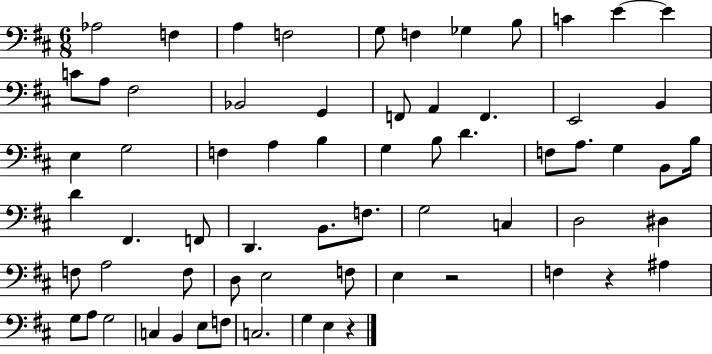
{
  \clef bass
  \numericTimeSignature
  \time 6/8
  \key d \major
  aes2 f4 | a4 f2 | g8 f4 ges4 b8 | c'4 e'4~ e'4 | \break c'8 a8 fis2 | bes,2 g,4 | f,8 a,4 f,4. | e,2 b,4 | \break e4 g2 | f4 a4 b4 | g4 b8 d'4. | f8 a8. g4 b,8 b16 | \break d'4 fis,4. f,8 | d,4. b,8. f8. | g2 c4 | d2 dis4 | \break f8 a2 f8 | d8 e2 f8 | e4 r2 | f4 r4 ais4 | \break g8 a8 g2 | c4 b,4 e8 f8 | c2. | g4 e4 r4 | \break \bar "|."
}